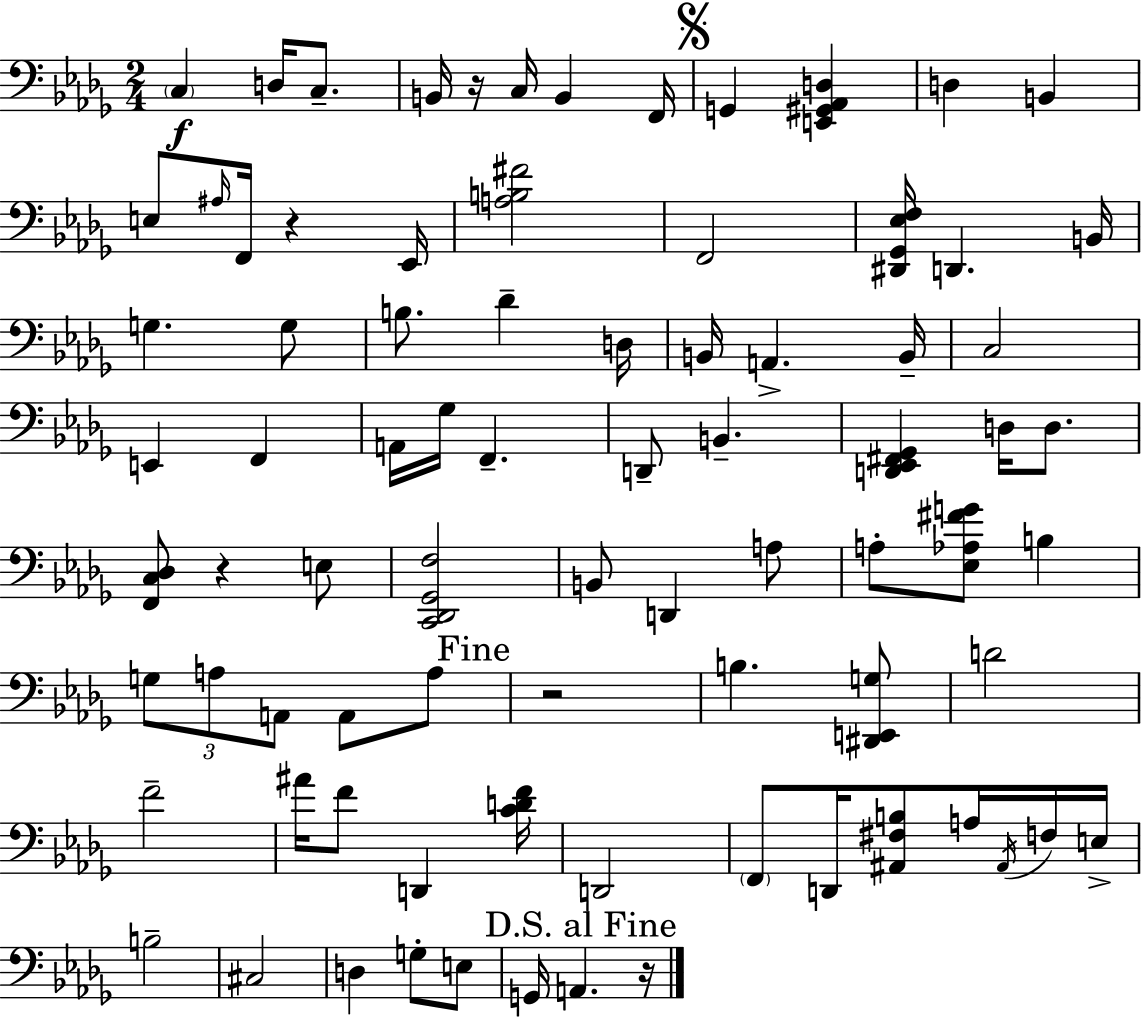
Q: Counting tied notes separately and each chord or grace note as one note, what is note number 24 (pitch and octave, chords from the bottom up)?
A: Db4